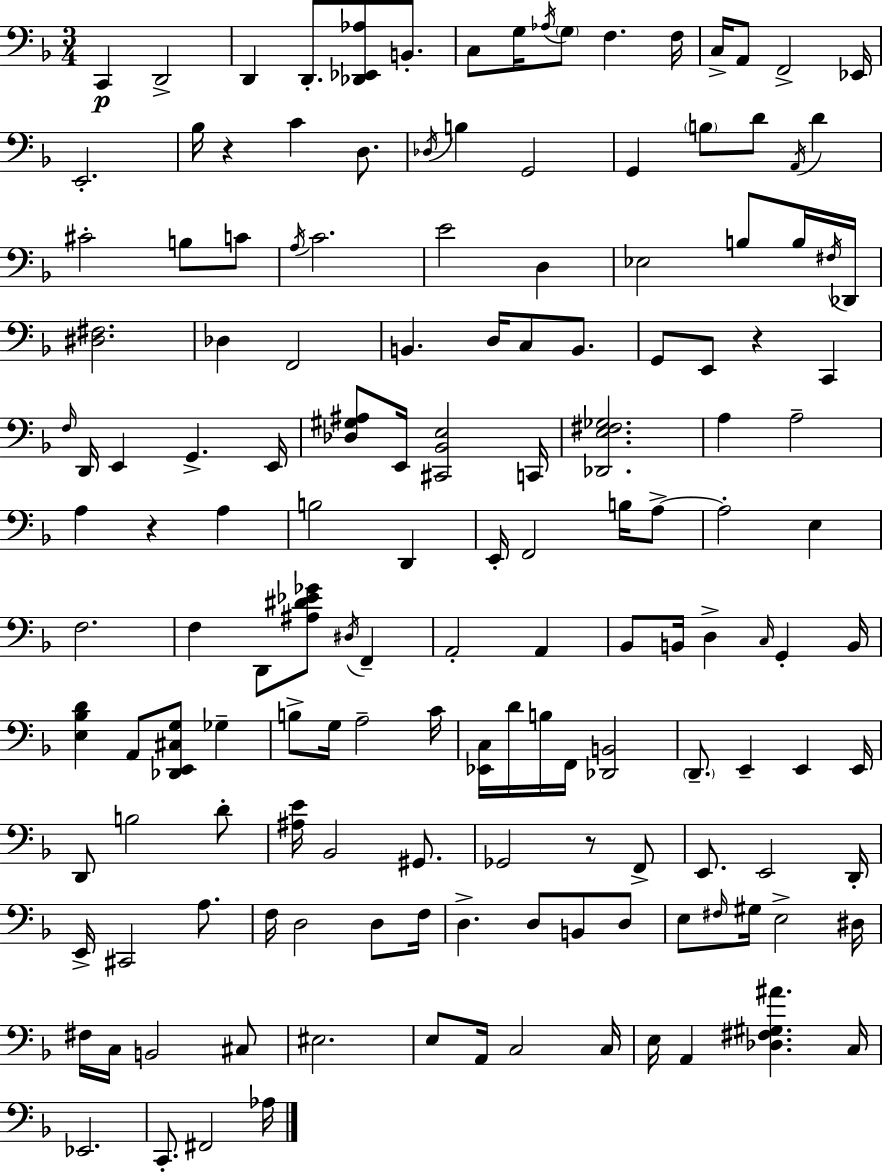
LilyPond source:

{
  \clef bass
  \numericTimeSignature
  \time 3/4
  \key d \minor
  c,4\p d,2-> | d,4 d,8.-. <des, ees, aes>8 b,8.-. | c8 g16 \acciaccatura { aes16 } \parenthesize g8 f4. f16 | c16-> a,8 f,2-> ees,16 | \break e,2.-. | bes16 r4 c'4 d8. | \acciaccatura { des16 } b4 g,2 | g,4 \parenthesize b8 d'8 \acciaccatura { a,16 } d'4 | \break cis'2-. b8 c'8 | \acciaccatura { a16 } c'2. | e'2 d4 | ees2 b8 b16 \acciaccatura { fis16 } des,16 | \break <dis fis>2. | des4 f,2 | b,4. d16 c8 b,8. | g,8 e,8 r4 c,4 | \break \grace { f16 } d,16 e,4 g,4.-> e,16 | <des gis ais>8 e,16 <cis, bes, e>2 c,16 | <des, e fis ges>2. | a4 a2-- | \break a4 r4 a4 | b2 d,4 | e,16-. f,2 b16 a8->~ | a2-. e4 | \break f2. | f4 d,8 <ais dis' ees' ges'>8 \acciaccatura { dis16 } f,4-- | a,2-. a,4 | bes,8 b,16 d4-> \grace { c16 } g,4-. b,16 | \break <e bes d'>4 a,8 <des, e, cis g>8 ges4-- | b8-> g16 a2-- c'16 | <ees, c>16 d'16 b16 f,16 <des, b,>2 | \parenthesize d,8.-- e,4-- e,4 e,16 | \break d,8 b2 d'8-. | <ais e'>16 bes,2 gis,8. | ges,2 r8 f,8-> | e,8. e,2 d,16-. | \break e,16-> cis,2 a8. | f16 d2 d8 f16 | d4.-> d8 b,8 d8 | e8 \grace { fis16 } gis16 e2-> dis16 | \break fis16 c16 b,2 cis8 | eis2. | e8 a,16 c2 c16 | e16 a,4 <des fis gis ais'>4. c16 | \break ees,2. | c,8.-. fis,2 aes16 | \bar "|."
}